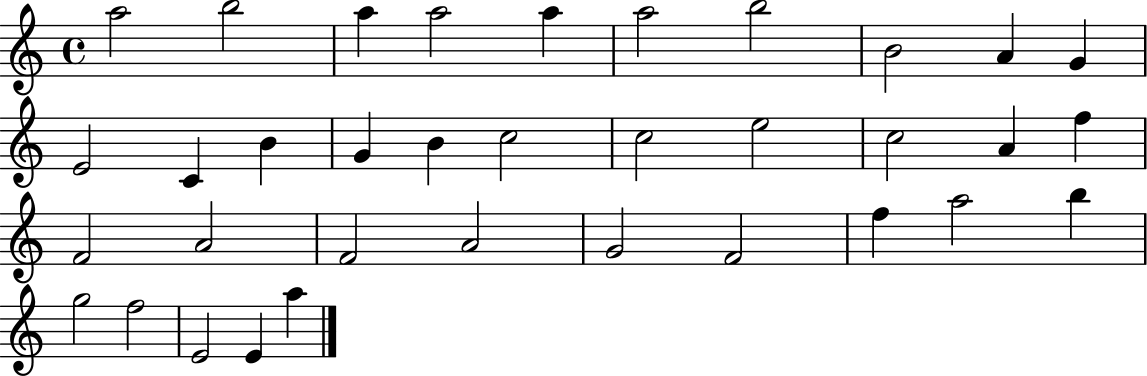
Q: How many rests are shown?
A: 0